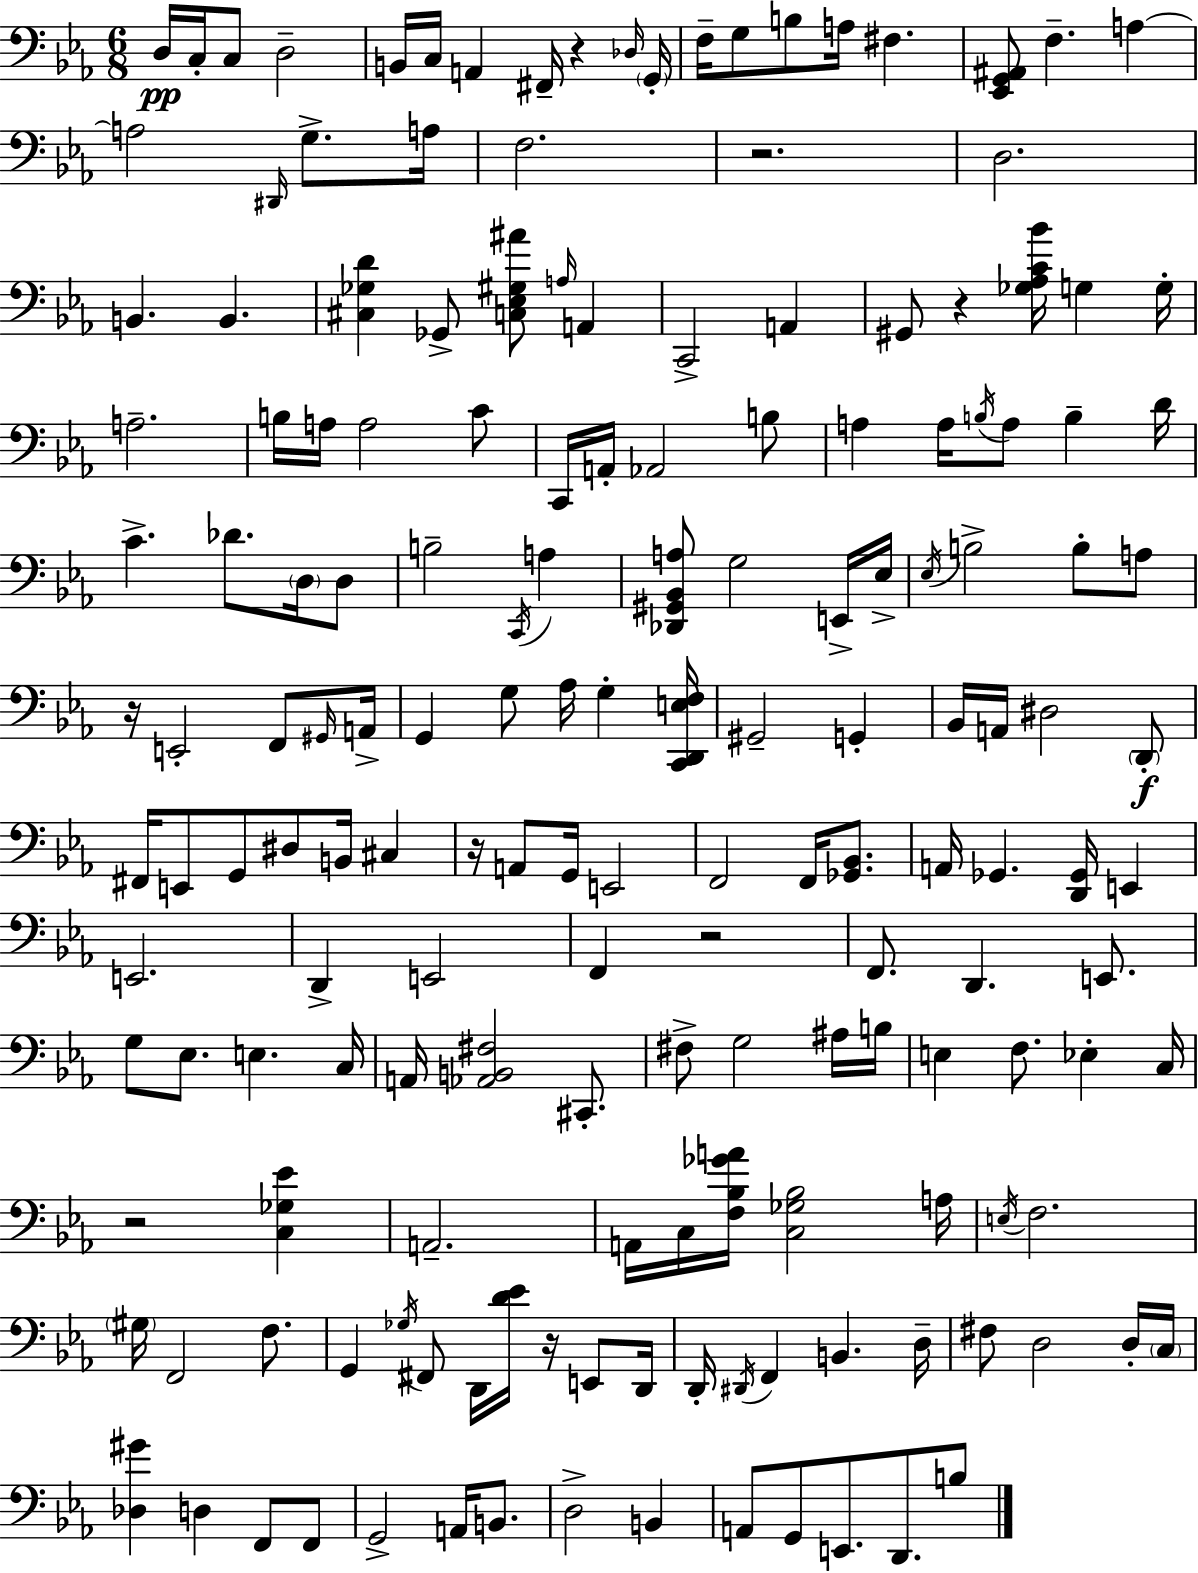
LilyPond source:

{
  \clef bass
  \numericTimeSignature
  \time 6/8
  \key c \minor
  d16\pp c16-. c8 d2-- | b,16 c16 a,4 fis,16-- r4 \grace { des16 } \parenthesize g,16-. | f16-- g8 b8 a16 fis4. | <ees, g, ais,>8 f4.-- a4~ | \break a2 \grace { dis,16 } g8.-> a16 | f2. | r2. | d2. | \break b,4. b,4. | <cis ges d'>4 ges,8-> <c ees gis ais'>8 \grace { a16 } a,4 | c,2-> a,4 | gis,8 r4 <ges aes c' bes'>16 g4 g16-. | \break a2.-- | b16 a16 a2 c'8 | c,16 a,16-. aes,2 b8 | a4 a16 \acciaccatura { b16 } a8 b4-- d'16 | \break c'4.-> des'8. \parenthesize d16 d8 | b2-- \acciaccatura { c,16 } a4 | <des, gis, bes, a>8 g2 e,16-> ees16-> | \acciaccatura { ees16 } b2-> b8-. a8 | \break r16 e,2-. f,8 \grace { gis,16 } a,16-> | g,4 g8 aes16 g4-. <c, d, e f>16 | gis,2-- g,4-. | bes,16 a,16 dis2 \parenthesize d,8-.\f | \break fis,16 e,8 g,8 dis8 b,16 cis4 | r16 a,8 g,16 e,2 | f,2 f,16 <ges, bes,>8. | a,16 ges,4. <d, ges,>16 e,4 | \break e,2. | d,4-> e,2 | f,4 r2 | f,8. d,4. e,8. | \break g8 ees8. e4. c16 | a,16 <aes, b, fis>2 cis,8.-. | fis8-> g2 ais16 b16 | e4 f8. ees4-. c16 | \break r2 <c ges ees'>4 | a,2.-- | a,16 c16 <f bes ges' a'>16 <c ges bes>2 a16 | \acciaccatura { e16 } f2. | \break \parenthesize gis16 f,2 f8. | g,4 \acciaccatura { ges16 } fis,8 d,16 <d' ees'>16 r16 e,8 d,16 | d,16-. \acciaccatura { dis,16 } f,4 b,4. d16-- | fis8 d2 d16-. \parenthesize c16 | \break <des gis'>4 d4 f,8 f,8 | g,2-> a,16 b,8. | d2-> b,4 | a,8 g,8 e,8. d,8. b8 | \break \bar "|."
}